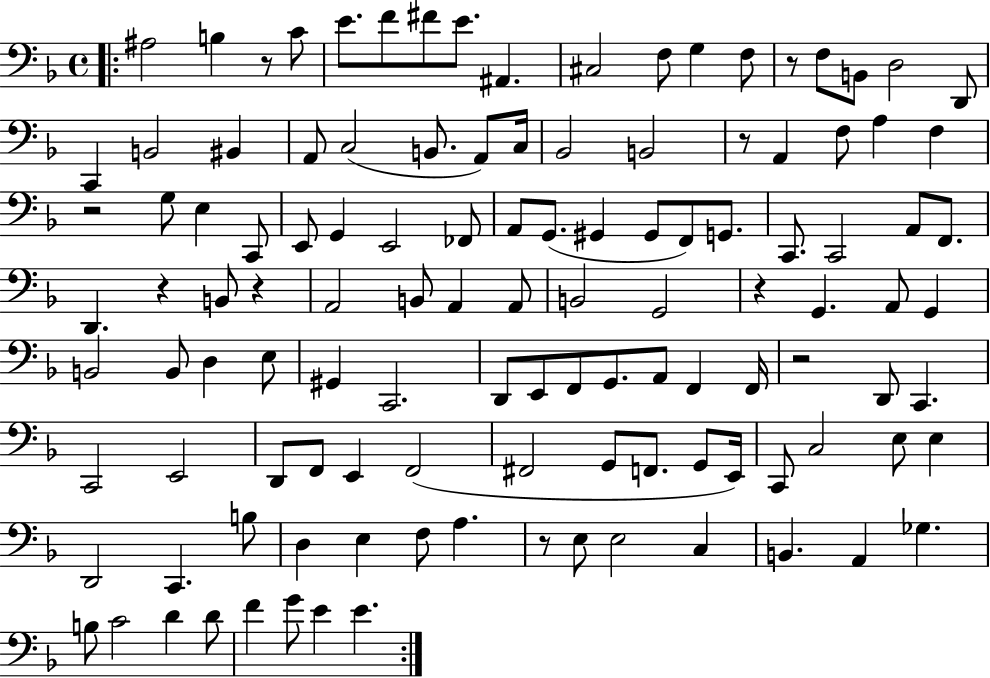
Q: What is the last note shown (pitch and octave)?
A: E4